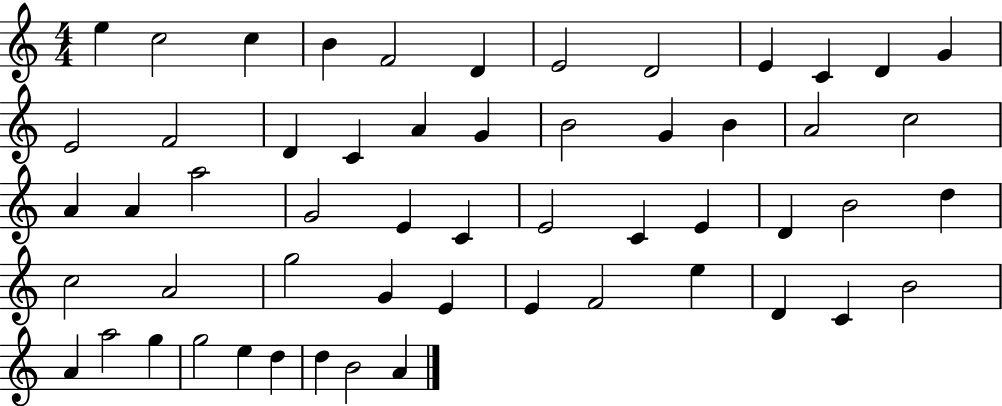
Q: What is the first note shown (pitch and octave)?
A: E5